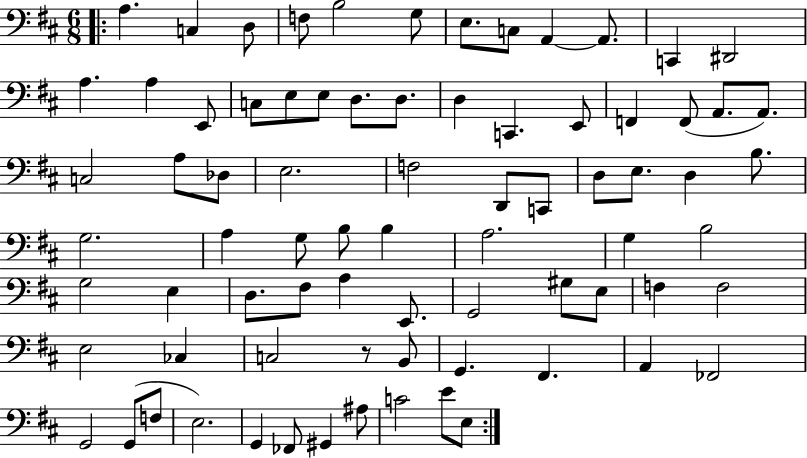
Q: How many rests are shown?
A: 1